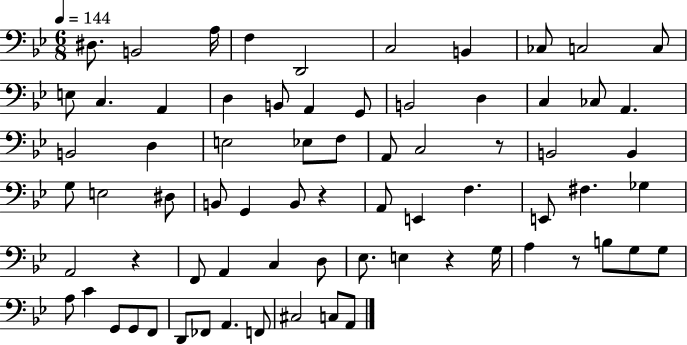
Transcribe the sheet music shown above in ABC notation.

X:1
T:
M:6/8
L:1/8
Q:1/4=144
K:Bb clef=bass
^D,3/2 =B,,4 A,/2 | F,2 D,,4 | C,4 =B,,2 | _C, =C,4 =C, |
=E, C,3 A,,2 | D,2 =B,, A,,2 G,, | =B,,4 D,2 | C,2 _C, A,,3 |
=B,,4 D,2 | =E,4 _E, F, | A,, C,4 z | =B,,4 =B,,2 |
G, =E,4 ^D, | =B,, G,,2 =B,, z2 | A,, =E,,2 F,3 | =E,, ^F,3 _G,2 |
A,,4 z2 | F,, A,,2 C,2 D, | E,3/2 =E,2 z2 G,/2 | A,2 z =B, G, G, |
A, C2 G,, G,, F,, | D,, _F,, A,,3 =F,, | ^C,4 =C, A,, |]